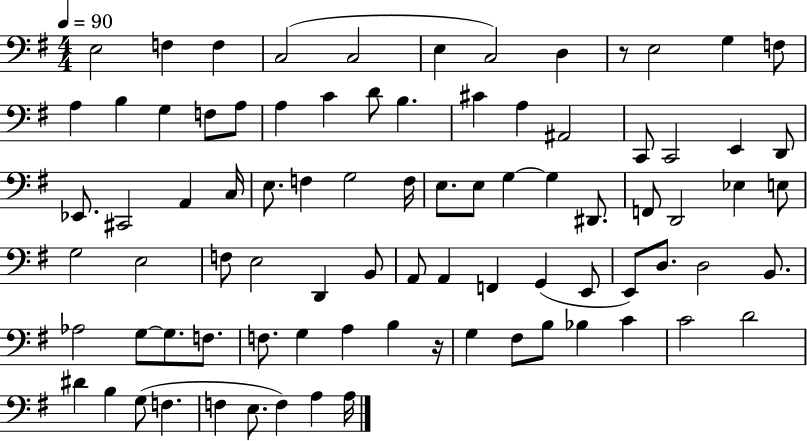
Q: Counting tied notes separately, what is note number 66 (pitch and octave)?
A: A3